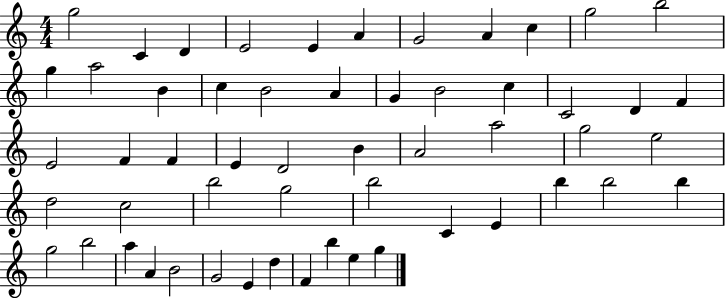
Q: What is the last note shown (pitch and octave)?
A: G5